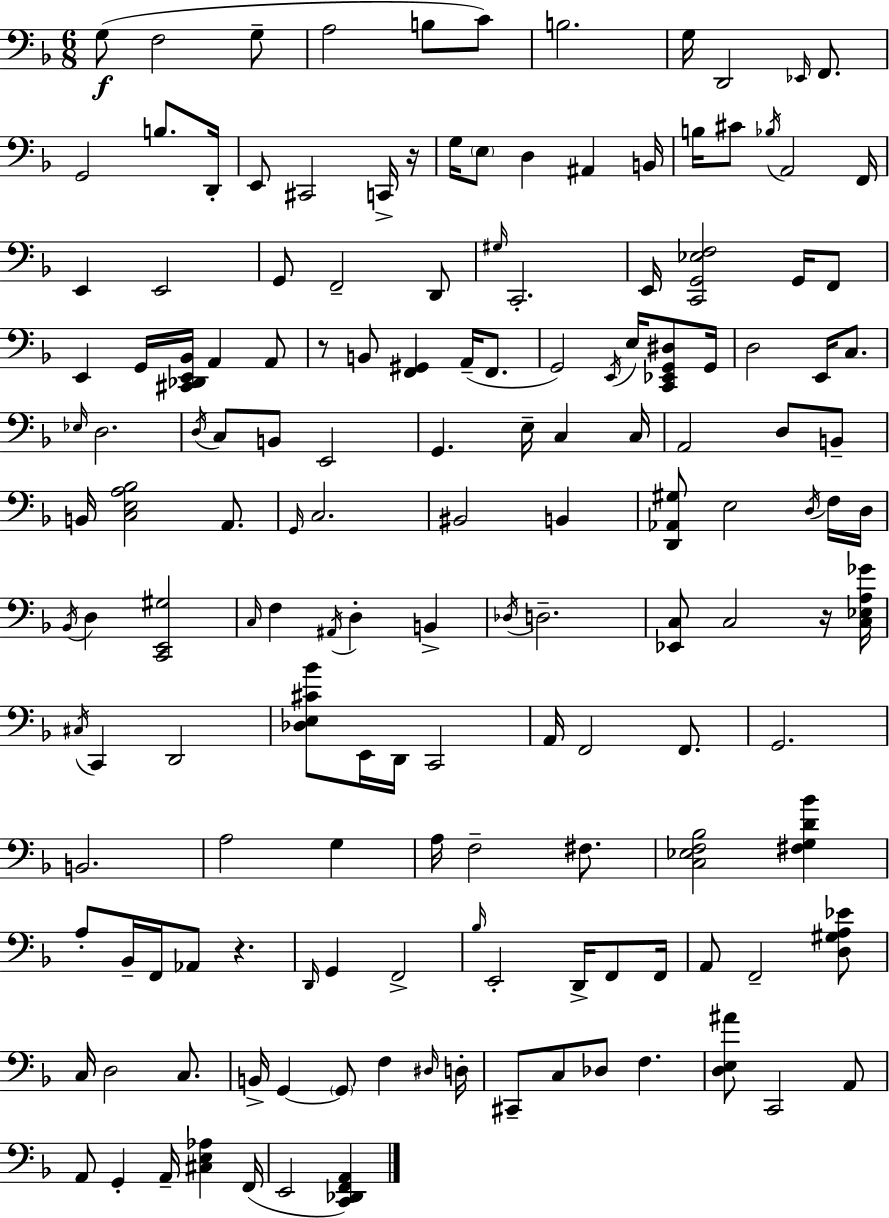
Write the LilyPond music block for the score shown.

{
  \clef bass
  \numericTimeSignature
  \time 6/8
  \key f \major
  g8(\f f2 g8-- | a2 b8 c'8) | b2. | g16 d,2 \grace { ees,16 } f,8. | \break g,2 b8. d,16-. | e,8 cis,2 c,16-> r16 | g16 \parenthesize e8 d4 ais,4 b,16 | b16 cis'8 \acciaccatura { bes16 } a,2 f,16 | \break e,4 e,2 | g,8 f,2-- d,8 | \grace { gis16 } c,2.-. | e,16 <c, g, ees f>2 g,16 f,8 | \break e,4 g,16 <cis, des, e, bes,>16 a,4 a,8 | r8 b,8 <f, gis,>4 a,16--( f,8. | g,2) \acciaccatura { e,16 } e16 <c, ees, g, dis>8 g,16 | d2 e,16 c8. | \break \grace { ees16 } d2. | \acciaccatura { d16 } c8 b,8 e,2 | g,4. e16-- c4 c16 | a,2 d8 b,8-- | \break b,16 <c e a bes>2 a,8. | \grace { g,16 } c2. | bis,2 b,4 | <d, aes, gis>8 e2 \acciaccatura { d16 } f16 d16 | \break \acciaccatura { bes,16 } d4 <c, e, gis>2 | \grace { c16 } f4 \acciaccatura { ais,16 } d4-. b,4-> | \acciaccatura { des16 } d2.-- | <ees, c>8 c2 r16 <c ees a ges'>16 | \break \acciaccatura { cis16 } c,4 d,2 | <des e cis' bes'>8 e,16 d,16 c,2 | a,16 f,2 f,8. | g,2. | \break b,2. | a2 g4 | a16 f2-- fis8. | <c ees f bes>2 <fis g d' bes'>4 | \break a8-. bes,16-- f,16 aes,8 r4. | \grace { d,16 } g,4 f,2-> | \grace { bes16 } e,2-. d,16-> f,8 f,16 | a,8 f,2-- <d gis a ees'>8 | \break c16 d2 c8. | b,16-> g,4~ \parenthesize g,8 f4 \grace { dis16 } d16-. | cis,8-- c8 des8 f4. | <d e ais'>8 c,2 a,8 | \break a,8 g,4-. a,16-- <cis e aes>4 f,16( | e,2 <c, des, f, a,>4) | \bar "|."
}